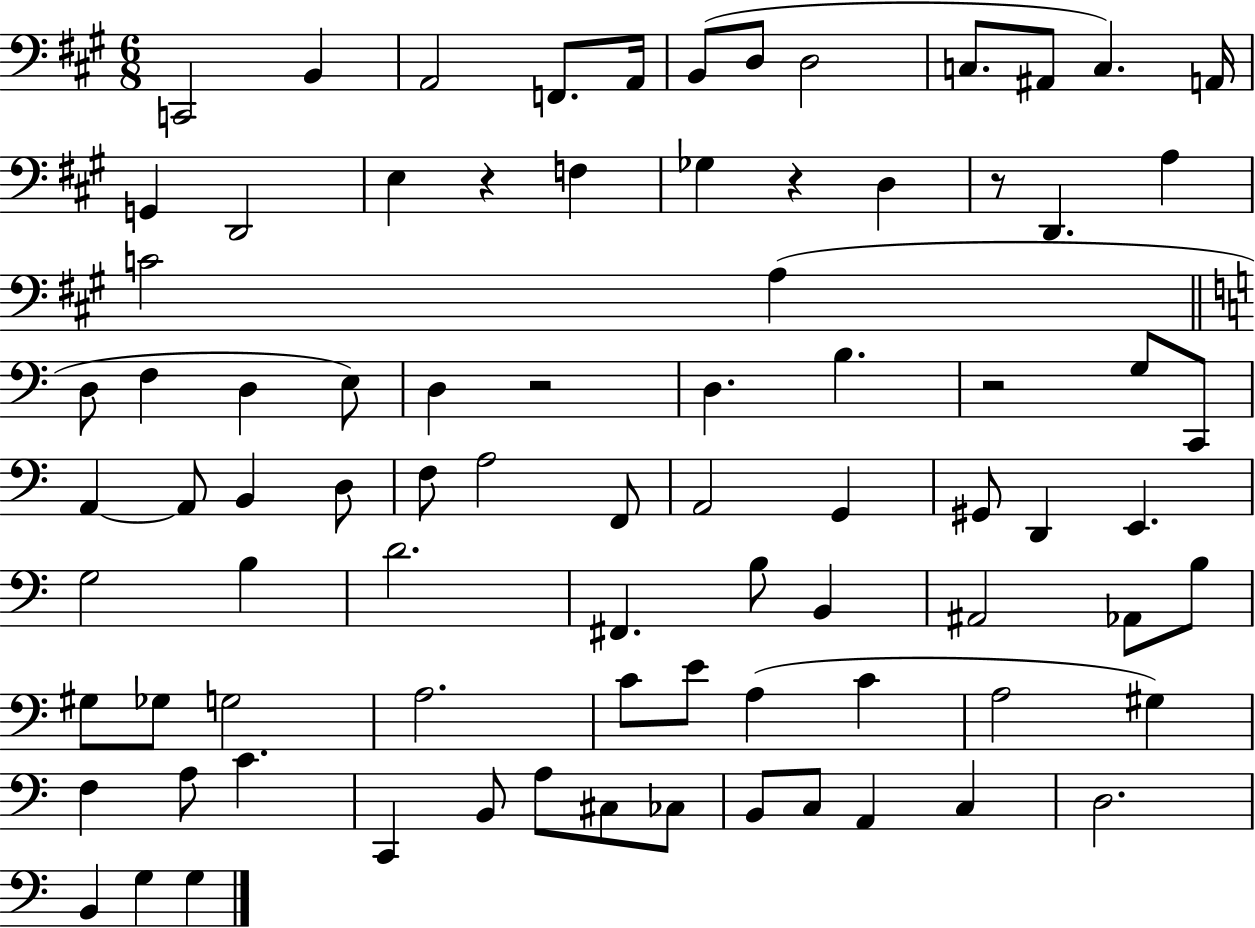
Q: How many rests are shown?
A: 5